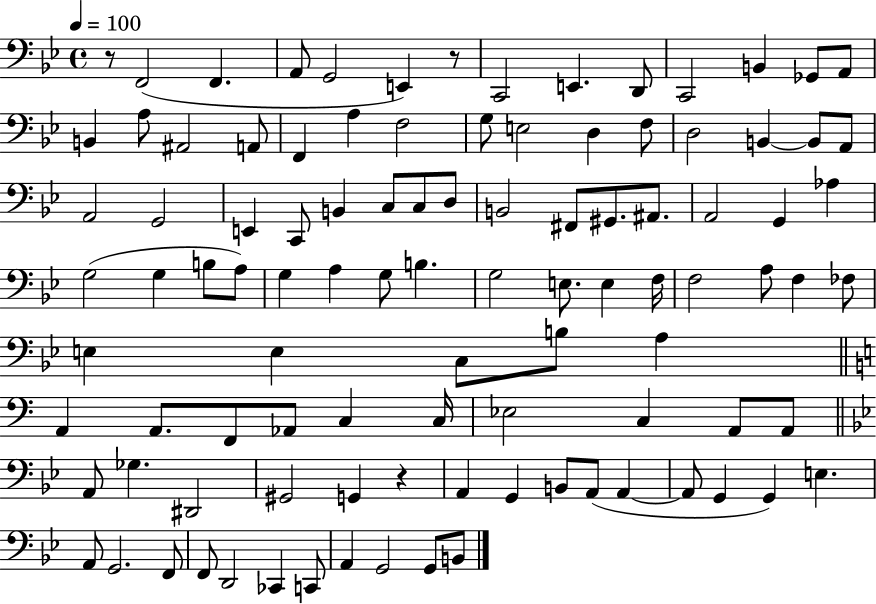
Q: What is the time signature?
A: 4/4